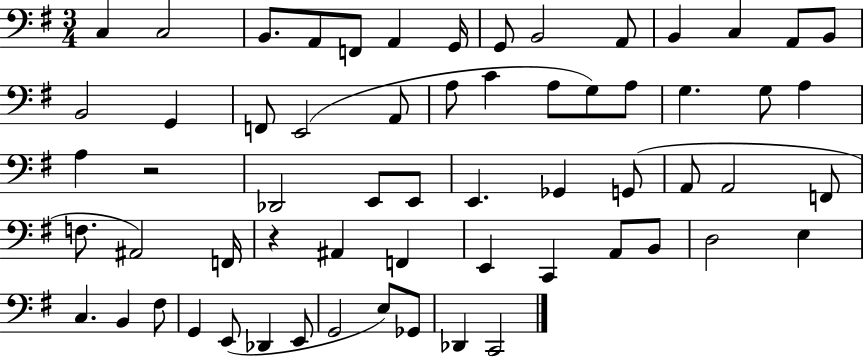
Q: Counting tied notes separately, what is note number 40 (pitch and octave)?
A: F2